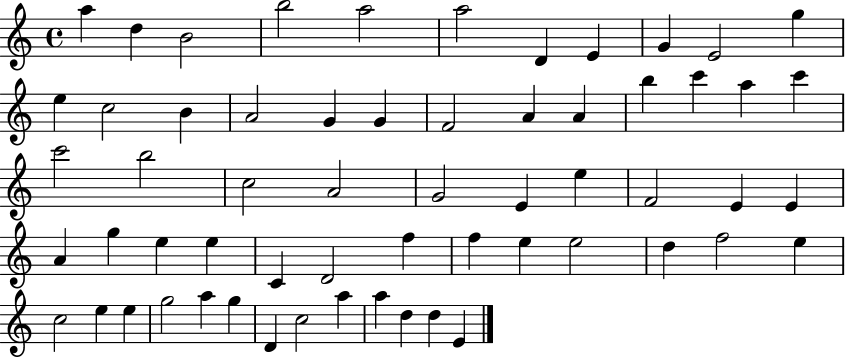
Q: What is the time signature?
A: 4/4